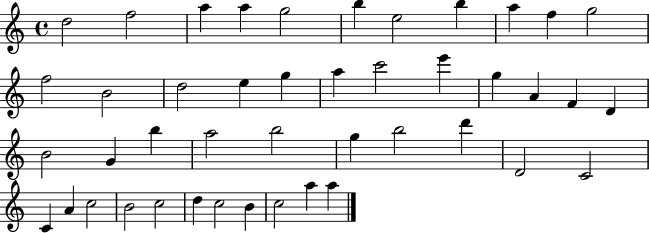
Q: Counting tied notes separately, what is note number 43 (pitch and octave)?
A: A5